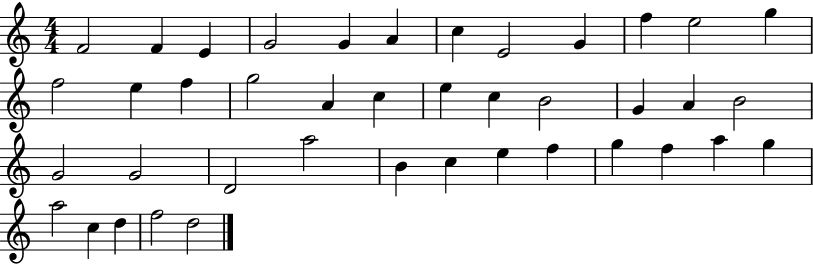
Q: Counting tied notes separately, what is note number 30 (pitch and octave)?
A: C5